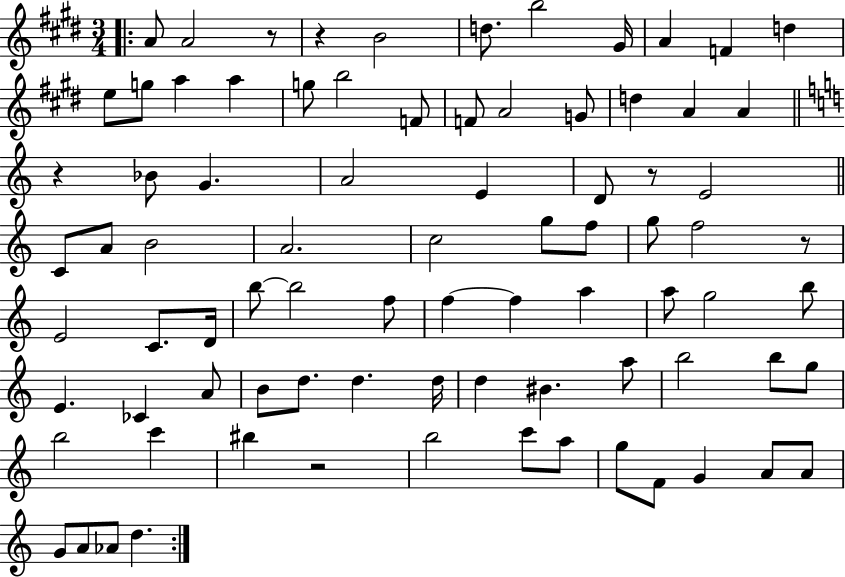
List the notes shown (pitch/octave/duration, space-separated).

A4/e A4/h R/e R/q B4/h D5/e. B5/h G#4/s A4/q F4/q D5/q E5/e G5/e A5/q A5/q G5/e B5/h F4/e F4/e A4/h G4/e D5/q A4/q A4/q R/q Bb4/e G4/q. A4/h E4/q D4/e R/e E4/h C4/e A4/e B4/h A4/h. C5/h G5/e F5/e G5/e F5/h R/e E4/h C4/e. D4/s B5/e B5/h F5/e F5/q F5/q A5/q A5/e G5/h B5/e E4/q. Cb4/q A4/e B4/e D5/e. D5/q. D5/s D5/q B#4/q. A5/e B5/h B5/e G5/e B5/h C6/q B#5/q R/h B5/h C6/e A5/e G5/e F4/e G4/q A4/e A4/e G4/e A4/e Ab4/e D5/q.